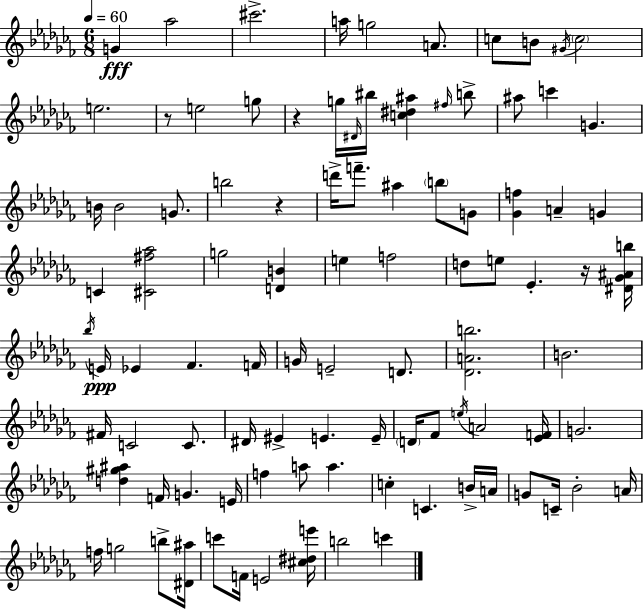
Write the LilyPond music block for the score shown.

{
  \clef treble
  \numericTimeSignature
  \time 6/8
  \key aes \minor
  \tempo 4 = 60
  g'4\fff aes''2 | cis'''2.-> | a''16 g''2 a'8. | c''8 b'8 \acciaccatura { gis'16 } \parenthesize c''2 | \break e''2. | r8 e''2 g''8 | r4 g''16 \grace { dis'16 } bis''16 <c'' dis'' ais''>4 \grace { fis''16 } b''8-> | ais''8 c'''4 g'4. | \break b'16 b'2 g'8. | b''2 r4 | d'''16-> f'''8.-- ais''4 \parenthesize b''8 g'8 | <ges' f''>4 a'4-- g'4 | \break c'4 <cis' fis'' aes''>2 | g''2 <d' b'>4 | e''4 f''2 | d''8 e''8 ees'4.-. r16 <dis' ges' ais' b''>16 | \break \acciaccatura { bes''16 }\ppp e'16 ees'4 fes'4. f'16 | g'16 e'2-- d'8. | <des' a' b''>2. | b'2. | \break fis'16 c'2 c'8. | dis'16 eis'4-> e'4. e'16-- | \parenthesize d'16 fes'8 \acciaccatura { e''16 } a'2 <ees' f'>16 | g'2. | \break <d'' gis'' ais''>4 f'16 g'4. e'16 | f''4 a''8 a''4. | c''4-. c'4. b'16-> a'16 | g'8 c'16-- bes'2-. a'16 | \break f''16 g''2 b''8-> <dis' ais''>16 | c'''8 f'16 e'2 <cis'' dis'' e'''>16 | b''2 c'''4 | \bar "|."
}